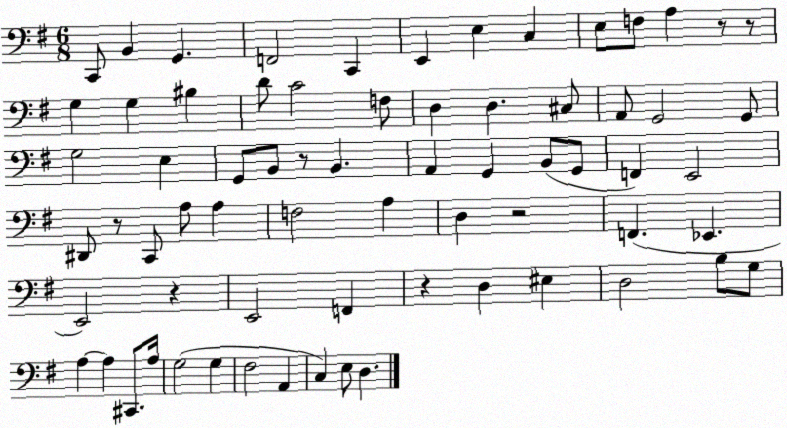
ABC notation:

X:1
T:
M:6/8
L:1/8
K:G clef=bass
C,, B,,2 G,,3 | =F,,4 C,,2 | E,,2 E,2 C,2 | E, =F, A,2 z z |
G,2 G,2 ^B,2 | D C4 =F, | D,2 D,3 ^C, | A,, G,,4 G,, |
G,4 E,2 | G,, B,, z B,,3 | A,,2 G,,2 (B,, G,, | =F,,2) E,,4 |
^D,, z C,, A, A,2 | =F,4 A,2 | D,2 z4 | (=F,,3 _E,,3 |
E,,4) z2 | E,,4 =F,,2 | z2 D,2 ^E,2 | D,4 B, G, |
A,2- A,2 ^C,,3/2 A,/2 | (G,4 G,2 | F,4 A,,2 | C,2) E, D,3 |]